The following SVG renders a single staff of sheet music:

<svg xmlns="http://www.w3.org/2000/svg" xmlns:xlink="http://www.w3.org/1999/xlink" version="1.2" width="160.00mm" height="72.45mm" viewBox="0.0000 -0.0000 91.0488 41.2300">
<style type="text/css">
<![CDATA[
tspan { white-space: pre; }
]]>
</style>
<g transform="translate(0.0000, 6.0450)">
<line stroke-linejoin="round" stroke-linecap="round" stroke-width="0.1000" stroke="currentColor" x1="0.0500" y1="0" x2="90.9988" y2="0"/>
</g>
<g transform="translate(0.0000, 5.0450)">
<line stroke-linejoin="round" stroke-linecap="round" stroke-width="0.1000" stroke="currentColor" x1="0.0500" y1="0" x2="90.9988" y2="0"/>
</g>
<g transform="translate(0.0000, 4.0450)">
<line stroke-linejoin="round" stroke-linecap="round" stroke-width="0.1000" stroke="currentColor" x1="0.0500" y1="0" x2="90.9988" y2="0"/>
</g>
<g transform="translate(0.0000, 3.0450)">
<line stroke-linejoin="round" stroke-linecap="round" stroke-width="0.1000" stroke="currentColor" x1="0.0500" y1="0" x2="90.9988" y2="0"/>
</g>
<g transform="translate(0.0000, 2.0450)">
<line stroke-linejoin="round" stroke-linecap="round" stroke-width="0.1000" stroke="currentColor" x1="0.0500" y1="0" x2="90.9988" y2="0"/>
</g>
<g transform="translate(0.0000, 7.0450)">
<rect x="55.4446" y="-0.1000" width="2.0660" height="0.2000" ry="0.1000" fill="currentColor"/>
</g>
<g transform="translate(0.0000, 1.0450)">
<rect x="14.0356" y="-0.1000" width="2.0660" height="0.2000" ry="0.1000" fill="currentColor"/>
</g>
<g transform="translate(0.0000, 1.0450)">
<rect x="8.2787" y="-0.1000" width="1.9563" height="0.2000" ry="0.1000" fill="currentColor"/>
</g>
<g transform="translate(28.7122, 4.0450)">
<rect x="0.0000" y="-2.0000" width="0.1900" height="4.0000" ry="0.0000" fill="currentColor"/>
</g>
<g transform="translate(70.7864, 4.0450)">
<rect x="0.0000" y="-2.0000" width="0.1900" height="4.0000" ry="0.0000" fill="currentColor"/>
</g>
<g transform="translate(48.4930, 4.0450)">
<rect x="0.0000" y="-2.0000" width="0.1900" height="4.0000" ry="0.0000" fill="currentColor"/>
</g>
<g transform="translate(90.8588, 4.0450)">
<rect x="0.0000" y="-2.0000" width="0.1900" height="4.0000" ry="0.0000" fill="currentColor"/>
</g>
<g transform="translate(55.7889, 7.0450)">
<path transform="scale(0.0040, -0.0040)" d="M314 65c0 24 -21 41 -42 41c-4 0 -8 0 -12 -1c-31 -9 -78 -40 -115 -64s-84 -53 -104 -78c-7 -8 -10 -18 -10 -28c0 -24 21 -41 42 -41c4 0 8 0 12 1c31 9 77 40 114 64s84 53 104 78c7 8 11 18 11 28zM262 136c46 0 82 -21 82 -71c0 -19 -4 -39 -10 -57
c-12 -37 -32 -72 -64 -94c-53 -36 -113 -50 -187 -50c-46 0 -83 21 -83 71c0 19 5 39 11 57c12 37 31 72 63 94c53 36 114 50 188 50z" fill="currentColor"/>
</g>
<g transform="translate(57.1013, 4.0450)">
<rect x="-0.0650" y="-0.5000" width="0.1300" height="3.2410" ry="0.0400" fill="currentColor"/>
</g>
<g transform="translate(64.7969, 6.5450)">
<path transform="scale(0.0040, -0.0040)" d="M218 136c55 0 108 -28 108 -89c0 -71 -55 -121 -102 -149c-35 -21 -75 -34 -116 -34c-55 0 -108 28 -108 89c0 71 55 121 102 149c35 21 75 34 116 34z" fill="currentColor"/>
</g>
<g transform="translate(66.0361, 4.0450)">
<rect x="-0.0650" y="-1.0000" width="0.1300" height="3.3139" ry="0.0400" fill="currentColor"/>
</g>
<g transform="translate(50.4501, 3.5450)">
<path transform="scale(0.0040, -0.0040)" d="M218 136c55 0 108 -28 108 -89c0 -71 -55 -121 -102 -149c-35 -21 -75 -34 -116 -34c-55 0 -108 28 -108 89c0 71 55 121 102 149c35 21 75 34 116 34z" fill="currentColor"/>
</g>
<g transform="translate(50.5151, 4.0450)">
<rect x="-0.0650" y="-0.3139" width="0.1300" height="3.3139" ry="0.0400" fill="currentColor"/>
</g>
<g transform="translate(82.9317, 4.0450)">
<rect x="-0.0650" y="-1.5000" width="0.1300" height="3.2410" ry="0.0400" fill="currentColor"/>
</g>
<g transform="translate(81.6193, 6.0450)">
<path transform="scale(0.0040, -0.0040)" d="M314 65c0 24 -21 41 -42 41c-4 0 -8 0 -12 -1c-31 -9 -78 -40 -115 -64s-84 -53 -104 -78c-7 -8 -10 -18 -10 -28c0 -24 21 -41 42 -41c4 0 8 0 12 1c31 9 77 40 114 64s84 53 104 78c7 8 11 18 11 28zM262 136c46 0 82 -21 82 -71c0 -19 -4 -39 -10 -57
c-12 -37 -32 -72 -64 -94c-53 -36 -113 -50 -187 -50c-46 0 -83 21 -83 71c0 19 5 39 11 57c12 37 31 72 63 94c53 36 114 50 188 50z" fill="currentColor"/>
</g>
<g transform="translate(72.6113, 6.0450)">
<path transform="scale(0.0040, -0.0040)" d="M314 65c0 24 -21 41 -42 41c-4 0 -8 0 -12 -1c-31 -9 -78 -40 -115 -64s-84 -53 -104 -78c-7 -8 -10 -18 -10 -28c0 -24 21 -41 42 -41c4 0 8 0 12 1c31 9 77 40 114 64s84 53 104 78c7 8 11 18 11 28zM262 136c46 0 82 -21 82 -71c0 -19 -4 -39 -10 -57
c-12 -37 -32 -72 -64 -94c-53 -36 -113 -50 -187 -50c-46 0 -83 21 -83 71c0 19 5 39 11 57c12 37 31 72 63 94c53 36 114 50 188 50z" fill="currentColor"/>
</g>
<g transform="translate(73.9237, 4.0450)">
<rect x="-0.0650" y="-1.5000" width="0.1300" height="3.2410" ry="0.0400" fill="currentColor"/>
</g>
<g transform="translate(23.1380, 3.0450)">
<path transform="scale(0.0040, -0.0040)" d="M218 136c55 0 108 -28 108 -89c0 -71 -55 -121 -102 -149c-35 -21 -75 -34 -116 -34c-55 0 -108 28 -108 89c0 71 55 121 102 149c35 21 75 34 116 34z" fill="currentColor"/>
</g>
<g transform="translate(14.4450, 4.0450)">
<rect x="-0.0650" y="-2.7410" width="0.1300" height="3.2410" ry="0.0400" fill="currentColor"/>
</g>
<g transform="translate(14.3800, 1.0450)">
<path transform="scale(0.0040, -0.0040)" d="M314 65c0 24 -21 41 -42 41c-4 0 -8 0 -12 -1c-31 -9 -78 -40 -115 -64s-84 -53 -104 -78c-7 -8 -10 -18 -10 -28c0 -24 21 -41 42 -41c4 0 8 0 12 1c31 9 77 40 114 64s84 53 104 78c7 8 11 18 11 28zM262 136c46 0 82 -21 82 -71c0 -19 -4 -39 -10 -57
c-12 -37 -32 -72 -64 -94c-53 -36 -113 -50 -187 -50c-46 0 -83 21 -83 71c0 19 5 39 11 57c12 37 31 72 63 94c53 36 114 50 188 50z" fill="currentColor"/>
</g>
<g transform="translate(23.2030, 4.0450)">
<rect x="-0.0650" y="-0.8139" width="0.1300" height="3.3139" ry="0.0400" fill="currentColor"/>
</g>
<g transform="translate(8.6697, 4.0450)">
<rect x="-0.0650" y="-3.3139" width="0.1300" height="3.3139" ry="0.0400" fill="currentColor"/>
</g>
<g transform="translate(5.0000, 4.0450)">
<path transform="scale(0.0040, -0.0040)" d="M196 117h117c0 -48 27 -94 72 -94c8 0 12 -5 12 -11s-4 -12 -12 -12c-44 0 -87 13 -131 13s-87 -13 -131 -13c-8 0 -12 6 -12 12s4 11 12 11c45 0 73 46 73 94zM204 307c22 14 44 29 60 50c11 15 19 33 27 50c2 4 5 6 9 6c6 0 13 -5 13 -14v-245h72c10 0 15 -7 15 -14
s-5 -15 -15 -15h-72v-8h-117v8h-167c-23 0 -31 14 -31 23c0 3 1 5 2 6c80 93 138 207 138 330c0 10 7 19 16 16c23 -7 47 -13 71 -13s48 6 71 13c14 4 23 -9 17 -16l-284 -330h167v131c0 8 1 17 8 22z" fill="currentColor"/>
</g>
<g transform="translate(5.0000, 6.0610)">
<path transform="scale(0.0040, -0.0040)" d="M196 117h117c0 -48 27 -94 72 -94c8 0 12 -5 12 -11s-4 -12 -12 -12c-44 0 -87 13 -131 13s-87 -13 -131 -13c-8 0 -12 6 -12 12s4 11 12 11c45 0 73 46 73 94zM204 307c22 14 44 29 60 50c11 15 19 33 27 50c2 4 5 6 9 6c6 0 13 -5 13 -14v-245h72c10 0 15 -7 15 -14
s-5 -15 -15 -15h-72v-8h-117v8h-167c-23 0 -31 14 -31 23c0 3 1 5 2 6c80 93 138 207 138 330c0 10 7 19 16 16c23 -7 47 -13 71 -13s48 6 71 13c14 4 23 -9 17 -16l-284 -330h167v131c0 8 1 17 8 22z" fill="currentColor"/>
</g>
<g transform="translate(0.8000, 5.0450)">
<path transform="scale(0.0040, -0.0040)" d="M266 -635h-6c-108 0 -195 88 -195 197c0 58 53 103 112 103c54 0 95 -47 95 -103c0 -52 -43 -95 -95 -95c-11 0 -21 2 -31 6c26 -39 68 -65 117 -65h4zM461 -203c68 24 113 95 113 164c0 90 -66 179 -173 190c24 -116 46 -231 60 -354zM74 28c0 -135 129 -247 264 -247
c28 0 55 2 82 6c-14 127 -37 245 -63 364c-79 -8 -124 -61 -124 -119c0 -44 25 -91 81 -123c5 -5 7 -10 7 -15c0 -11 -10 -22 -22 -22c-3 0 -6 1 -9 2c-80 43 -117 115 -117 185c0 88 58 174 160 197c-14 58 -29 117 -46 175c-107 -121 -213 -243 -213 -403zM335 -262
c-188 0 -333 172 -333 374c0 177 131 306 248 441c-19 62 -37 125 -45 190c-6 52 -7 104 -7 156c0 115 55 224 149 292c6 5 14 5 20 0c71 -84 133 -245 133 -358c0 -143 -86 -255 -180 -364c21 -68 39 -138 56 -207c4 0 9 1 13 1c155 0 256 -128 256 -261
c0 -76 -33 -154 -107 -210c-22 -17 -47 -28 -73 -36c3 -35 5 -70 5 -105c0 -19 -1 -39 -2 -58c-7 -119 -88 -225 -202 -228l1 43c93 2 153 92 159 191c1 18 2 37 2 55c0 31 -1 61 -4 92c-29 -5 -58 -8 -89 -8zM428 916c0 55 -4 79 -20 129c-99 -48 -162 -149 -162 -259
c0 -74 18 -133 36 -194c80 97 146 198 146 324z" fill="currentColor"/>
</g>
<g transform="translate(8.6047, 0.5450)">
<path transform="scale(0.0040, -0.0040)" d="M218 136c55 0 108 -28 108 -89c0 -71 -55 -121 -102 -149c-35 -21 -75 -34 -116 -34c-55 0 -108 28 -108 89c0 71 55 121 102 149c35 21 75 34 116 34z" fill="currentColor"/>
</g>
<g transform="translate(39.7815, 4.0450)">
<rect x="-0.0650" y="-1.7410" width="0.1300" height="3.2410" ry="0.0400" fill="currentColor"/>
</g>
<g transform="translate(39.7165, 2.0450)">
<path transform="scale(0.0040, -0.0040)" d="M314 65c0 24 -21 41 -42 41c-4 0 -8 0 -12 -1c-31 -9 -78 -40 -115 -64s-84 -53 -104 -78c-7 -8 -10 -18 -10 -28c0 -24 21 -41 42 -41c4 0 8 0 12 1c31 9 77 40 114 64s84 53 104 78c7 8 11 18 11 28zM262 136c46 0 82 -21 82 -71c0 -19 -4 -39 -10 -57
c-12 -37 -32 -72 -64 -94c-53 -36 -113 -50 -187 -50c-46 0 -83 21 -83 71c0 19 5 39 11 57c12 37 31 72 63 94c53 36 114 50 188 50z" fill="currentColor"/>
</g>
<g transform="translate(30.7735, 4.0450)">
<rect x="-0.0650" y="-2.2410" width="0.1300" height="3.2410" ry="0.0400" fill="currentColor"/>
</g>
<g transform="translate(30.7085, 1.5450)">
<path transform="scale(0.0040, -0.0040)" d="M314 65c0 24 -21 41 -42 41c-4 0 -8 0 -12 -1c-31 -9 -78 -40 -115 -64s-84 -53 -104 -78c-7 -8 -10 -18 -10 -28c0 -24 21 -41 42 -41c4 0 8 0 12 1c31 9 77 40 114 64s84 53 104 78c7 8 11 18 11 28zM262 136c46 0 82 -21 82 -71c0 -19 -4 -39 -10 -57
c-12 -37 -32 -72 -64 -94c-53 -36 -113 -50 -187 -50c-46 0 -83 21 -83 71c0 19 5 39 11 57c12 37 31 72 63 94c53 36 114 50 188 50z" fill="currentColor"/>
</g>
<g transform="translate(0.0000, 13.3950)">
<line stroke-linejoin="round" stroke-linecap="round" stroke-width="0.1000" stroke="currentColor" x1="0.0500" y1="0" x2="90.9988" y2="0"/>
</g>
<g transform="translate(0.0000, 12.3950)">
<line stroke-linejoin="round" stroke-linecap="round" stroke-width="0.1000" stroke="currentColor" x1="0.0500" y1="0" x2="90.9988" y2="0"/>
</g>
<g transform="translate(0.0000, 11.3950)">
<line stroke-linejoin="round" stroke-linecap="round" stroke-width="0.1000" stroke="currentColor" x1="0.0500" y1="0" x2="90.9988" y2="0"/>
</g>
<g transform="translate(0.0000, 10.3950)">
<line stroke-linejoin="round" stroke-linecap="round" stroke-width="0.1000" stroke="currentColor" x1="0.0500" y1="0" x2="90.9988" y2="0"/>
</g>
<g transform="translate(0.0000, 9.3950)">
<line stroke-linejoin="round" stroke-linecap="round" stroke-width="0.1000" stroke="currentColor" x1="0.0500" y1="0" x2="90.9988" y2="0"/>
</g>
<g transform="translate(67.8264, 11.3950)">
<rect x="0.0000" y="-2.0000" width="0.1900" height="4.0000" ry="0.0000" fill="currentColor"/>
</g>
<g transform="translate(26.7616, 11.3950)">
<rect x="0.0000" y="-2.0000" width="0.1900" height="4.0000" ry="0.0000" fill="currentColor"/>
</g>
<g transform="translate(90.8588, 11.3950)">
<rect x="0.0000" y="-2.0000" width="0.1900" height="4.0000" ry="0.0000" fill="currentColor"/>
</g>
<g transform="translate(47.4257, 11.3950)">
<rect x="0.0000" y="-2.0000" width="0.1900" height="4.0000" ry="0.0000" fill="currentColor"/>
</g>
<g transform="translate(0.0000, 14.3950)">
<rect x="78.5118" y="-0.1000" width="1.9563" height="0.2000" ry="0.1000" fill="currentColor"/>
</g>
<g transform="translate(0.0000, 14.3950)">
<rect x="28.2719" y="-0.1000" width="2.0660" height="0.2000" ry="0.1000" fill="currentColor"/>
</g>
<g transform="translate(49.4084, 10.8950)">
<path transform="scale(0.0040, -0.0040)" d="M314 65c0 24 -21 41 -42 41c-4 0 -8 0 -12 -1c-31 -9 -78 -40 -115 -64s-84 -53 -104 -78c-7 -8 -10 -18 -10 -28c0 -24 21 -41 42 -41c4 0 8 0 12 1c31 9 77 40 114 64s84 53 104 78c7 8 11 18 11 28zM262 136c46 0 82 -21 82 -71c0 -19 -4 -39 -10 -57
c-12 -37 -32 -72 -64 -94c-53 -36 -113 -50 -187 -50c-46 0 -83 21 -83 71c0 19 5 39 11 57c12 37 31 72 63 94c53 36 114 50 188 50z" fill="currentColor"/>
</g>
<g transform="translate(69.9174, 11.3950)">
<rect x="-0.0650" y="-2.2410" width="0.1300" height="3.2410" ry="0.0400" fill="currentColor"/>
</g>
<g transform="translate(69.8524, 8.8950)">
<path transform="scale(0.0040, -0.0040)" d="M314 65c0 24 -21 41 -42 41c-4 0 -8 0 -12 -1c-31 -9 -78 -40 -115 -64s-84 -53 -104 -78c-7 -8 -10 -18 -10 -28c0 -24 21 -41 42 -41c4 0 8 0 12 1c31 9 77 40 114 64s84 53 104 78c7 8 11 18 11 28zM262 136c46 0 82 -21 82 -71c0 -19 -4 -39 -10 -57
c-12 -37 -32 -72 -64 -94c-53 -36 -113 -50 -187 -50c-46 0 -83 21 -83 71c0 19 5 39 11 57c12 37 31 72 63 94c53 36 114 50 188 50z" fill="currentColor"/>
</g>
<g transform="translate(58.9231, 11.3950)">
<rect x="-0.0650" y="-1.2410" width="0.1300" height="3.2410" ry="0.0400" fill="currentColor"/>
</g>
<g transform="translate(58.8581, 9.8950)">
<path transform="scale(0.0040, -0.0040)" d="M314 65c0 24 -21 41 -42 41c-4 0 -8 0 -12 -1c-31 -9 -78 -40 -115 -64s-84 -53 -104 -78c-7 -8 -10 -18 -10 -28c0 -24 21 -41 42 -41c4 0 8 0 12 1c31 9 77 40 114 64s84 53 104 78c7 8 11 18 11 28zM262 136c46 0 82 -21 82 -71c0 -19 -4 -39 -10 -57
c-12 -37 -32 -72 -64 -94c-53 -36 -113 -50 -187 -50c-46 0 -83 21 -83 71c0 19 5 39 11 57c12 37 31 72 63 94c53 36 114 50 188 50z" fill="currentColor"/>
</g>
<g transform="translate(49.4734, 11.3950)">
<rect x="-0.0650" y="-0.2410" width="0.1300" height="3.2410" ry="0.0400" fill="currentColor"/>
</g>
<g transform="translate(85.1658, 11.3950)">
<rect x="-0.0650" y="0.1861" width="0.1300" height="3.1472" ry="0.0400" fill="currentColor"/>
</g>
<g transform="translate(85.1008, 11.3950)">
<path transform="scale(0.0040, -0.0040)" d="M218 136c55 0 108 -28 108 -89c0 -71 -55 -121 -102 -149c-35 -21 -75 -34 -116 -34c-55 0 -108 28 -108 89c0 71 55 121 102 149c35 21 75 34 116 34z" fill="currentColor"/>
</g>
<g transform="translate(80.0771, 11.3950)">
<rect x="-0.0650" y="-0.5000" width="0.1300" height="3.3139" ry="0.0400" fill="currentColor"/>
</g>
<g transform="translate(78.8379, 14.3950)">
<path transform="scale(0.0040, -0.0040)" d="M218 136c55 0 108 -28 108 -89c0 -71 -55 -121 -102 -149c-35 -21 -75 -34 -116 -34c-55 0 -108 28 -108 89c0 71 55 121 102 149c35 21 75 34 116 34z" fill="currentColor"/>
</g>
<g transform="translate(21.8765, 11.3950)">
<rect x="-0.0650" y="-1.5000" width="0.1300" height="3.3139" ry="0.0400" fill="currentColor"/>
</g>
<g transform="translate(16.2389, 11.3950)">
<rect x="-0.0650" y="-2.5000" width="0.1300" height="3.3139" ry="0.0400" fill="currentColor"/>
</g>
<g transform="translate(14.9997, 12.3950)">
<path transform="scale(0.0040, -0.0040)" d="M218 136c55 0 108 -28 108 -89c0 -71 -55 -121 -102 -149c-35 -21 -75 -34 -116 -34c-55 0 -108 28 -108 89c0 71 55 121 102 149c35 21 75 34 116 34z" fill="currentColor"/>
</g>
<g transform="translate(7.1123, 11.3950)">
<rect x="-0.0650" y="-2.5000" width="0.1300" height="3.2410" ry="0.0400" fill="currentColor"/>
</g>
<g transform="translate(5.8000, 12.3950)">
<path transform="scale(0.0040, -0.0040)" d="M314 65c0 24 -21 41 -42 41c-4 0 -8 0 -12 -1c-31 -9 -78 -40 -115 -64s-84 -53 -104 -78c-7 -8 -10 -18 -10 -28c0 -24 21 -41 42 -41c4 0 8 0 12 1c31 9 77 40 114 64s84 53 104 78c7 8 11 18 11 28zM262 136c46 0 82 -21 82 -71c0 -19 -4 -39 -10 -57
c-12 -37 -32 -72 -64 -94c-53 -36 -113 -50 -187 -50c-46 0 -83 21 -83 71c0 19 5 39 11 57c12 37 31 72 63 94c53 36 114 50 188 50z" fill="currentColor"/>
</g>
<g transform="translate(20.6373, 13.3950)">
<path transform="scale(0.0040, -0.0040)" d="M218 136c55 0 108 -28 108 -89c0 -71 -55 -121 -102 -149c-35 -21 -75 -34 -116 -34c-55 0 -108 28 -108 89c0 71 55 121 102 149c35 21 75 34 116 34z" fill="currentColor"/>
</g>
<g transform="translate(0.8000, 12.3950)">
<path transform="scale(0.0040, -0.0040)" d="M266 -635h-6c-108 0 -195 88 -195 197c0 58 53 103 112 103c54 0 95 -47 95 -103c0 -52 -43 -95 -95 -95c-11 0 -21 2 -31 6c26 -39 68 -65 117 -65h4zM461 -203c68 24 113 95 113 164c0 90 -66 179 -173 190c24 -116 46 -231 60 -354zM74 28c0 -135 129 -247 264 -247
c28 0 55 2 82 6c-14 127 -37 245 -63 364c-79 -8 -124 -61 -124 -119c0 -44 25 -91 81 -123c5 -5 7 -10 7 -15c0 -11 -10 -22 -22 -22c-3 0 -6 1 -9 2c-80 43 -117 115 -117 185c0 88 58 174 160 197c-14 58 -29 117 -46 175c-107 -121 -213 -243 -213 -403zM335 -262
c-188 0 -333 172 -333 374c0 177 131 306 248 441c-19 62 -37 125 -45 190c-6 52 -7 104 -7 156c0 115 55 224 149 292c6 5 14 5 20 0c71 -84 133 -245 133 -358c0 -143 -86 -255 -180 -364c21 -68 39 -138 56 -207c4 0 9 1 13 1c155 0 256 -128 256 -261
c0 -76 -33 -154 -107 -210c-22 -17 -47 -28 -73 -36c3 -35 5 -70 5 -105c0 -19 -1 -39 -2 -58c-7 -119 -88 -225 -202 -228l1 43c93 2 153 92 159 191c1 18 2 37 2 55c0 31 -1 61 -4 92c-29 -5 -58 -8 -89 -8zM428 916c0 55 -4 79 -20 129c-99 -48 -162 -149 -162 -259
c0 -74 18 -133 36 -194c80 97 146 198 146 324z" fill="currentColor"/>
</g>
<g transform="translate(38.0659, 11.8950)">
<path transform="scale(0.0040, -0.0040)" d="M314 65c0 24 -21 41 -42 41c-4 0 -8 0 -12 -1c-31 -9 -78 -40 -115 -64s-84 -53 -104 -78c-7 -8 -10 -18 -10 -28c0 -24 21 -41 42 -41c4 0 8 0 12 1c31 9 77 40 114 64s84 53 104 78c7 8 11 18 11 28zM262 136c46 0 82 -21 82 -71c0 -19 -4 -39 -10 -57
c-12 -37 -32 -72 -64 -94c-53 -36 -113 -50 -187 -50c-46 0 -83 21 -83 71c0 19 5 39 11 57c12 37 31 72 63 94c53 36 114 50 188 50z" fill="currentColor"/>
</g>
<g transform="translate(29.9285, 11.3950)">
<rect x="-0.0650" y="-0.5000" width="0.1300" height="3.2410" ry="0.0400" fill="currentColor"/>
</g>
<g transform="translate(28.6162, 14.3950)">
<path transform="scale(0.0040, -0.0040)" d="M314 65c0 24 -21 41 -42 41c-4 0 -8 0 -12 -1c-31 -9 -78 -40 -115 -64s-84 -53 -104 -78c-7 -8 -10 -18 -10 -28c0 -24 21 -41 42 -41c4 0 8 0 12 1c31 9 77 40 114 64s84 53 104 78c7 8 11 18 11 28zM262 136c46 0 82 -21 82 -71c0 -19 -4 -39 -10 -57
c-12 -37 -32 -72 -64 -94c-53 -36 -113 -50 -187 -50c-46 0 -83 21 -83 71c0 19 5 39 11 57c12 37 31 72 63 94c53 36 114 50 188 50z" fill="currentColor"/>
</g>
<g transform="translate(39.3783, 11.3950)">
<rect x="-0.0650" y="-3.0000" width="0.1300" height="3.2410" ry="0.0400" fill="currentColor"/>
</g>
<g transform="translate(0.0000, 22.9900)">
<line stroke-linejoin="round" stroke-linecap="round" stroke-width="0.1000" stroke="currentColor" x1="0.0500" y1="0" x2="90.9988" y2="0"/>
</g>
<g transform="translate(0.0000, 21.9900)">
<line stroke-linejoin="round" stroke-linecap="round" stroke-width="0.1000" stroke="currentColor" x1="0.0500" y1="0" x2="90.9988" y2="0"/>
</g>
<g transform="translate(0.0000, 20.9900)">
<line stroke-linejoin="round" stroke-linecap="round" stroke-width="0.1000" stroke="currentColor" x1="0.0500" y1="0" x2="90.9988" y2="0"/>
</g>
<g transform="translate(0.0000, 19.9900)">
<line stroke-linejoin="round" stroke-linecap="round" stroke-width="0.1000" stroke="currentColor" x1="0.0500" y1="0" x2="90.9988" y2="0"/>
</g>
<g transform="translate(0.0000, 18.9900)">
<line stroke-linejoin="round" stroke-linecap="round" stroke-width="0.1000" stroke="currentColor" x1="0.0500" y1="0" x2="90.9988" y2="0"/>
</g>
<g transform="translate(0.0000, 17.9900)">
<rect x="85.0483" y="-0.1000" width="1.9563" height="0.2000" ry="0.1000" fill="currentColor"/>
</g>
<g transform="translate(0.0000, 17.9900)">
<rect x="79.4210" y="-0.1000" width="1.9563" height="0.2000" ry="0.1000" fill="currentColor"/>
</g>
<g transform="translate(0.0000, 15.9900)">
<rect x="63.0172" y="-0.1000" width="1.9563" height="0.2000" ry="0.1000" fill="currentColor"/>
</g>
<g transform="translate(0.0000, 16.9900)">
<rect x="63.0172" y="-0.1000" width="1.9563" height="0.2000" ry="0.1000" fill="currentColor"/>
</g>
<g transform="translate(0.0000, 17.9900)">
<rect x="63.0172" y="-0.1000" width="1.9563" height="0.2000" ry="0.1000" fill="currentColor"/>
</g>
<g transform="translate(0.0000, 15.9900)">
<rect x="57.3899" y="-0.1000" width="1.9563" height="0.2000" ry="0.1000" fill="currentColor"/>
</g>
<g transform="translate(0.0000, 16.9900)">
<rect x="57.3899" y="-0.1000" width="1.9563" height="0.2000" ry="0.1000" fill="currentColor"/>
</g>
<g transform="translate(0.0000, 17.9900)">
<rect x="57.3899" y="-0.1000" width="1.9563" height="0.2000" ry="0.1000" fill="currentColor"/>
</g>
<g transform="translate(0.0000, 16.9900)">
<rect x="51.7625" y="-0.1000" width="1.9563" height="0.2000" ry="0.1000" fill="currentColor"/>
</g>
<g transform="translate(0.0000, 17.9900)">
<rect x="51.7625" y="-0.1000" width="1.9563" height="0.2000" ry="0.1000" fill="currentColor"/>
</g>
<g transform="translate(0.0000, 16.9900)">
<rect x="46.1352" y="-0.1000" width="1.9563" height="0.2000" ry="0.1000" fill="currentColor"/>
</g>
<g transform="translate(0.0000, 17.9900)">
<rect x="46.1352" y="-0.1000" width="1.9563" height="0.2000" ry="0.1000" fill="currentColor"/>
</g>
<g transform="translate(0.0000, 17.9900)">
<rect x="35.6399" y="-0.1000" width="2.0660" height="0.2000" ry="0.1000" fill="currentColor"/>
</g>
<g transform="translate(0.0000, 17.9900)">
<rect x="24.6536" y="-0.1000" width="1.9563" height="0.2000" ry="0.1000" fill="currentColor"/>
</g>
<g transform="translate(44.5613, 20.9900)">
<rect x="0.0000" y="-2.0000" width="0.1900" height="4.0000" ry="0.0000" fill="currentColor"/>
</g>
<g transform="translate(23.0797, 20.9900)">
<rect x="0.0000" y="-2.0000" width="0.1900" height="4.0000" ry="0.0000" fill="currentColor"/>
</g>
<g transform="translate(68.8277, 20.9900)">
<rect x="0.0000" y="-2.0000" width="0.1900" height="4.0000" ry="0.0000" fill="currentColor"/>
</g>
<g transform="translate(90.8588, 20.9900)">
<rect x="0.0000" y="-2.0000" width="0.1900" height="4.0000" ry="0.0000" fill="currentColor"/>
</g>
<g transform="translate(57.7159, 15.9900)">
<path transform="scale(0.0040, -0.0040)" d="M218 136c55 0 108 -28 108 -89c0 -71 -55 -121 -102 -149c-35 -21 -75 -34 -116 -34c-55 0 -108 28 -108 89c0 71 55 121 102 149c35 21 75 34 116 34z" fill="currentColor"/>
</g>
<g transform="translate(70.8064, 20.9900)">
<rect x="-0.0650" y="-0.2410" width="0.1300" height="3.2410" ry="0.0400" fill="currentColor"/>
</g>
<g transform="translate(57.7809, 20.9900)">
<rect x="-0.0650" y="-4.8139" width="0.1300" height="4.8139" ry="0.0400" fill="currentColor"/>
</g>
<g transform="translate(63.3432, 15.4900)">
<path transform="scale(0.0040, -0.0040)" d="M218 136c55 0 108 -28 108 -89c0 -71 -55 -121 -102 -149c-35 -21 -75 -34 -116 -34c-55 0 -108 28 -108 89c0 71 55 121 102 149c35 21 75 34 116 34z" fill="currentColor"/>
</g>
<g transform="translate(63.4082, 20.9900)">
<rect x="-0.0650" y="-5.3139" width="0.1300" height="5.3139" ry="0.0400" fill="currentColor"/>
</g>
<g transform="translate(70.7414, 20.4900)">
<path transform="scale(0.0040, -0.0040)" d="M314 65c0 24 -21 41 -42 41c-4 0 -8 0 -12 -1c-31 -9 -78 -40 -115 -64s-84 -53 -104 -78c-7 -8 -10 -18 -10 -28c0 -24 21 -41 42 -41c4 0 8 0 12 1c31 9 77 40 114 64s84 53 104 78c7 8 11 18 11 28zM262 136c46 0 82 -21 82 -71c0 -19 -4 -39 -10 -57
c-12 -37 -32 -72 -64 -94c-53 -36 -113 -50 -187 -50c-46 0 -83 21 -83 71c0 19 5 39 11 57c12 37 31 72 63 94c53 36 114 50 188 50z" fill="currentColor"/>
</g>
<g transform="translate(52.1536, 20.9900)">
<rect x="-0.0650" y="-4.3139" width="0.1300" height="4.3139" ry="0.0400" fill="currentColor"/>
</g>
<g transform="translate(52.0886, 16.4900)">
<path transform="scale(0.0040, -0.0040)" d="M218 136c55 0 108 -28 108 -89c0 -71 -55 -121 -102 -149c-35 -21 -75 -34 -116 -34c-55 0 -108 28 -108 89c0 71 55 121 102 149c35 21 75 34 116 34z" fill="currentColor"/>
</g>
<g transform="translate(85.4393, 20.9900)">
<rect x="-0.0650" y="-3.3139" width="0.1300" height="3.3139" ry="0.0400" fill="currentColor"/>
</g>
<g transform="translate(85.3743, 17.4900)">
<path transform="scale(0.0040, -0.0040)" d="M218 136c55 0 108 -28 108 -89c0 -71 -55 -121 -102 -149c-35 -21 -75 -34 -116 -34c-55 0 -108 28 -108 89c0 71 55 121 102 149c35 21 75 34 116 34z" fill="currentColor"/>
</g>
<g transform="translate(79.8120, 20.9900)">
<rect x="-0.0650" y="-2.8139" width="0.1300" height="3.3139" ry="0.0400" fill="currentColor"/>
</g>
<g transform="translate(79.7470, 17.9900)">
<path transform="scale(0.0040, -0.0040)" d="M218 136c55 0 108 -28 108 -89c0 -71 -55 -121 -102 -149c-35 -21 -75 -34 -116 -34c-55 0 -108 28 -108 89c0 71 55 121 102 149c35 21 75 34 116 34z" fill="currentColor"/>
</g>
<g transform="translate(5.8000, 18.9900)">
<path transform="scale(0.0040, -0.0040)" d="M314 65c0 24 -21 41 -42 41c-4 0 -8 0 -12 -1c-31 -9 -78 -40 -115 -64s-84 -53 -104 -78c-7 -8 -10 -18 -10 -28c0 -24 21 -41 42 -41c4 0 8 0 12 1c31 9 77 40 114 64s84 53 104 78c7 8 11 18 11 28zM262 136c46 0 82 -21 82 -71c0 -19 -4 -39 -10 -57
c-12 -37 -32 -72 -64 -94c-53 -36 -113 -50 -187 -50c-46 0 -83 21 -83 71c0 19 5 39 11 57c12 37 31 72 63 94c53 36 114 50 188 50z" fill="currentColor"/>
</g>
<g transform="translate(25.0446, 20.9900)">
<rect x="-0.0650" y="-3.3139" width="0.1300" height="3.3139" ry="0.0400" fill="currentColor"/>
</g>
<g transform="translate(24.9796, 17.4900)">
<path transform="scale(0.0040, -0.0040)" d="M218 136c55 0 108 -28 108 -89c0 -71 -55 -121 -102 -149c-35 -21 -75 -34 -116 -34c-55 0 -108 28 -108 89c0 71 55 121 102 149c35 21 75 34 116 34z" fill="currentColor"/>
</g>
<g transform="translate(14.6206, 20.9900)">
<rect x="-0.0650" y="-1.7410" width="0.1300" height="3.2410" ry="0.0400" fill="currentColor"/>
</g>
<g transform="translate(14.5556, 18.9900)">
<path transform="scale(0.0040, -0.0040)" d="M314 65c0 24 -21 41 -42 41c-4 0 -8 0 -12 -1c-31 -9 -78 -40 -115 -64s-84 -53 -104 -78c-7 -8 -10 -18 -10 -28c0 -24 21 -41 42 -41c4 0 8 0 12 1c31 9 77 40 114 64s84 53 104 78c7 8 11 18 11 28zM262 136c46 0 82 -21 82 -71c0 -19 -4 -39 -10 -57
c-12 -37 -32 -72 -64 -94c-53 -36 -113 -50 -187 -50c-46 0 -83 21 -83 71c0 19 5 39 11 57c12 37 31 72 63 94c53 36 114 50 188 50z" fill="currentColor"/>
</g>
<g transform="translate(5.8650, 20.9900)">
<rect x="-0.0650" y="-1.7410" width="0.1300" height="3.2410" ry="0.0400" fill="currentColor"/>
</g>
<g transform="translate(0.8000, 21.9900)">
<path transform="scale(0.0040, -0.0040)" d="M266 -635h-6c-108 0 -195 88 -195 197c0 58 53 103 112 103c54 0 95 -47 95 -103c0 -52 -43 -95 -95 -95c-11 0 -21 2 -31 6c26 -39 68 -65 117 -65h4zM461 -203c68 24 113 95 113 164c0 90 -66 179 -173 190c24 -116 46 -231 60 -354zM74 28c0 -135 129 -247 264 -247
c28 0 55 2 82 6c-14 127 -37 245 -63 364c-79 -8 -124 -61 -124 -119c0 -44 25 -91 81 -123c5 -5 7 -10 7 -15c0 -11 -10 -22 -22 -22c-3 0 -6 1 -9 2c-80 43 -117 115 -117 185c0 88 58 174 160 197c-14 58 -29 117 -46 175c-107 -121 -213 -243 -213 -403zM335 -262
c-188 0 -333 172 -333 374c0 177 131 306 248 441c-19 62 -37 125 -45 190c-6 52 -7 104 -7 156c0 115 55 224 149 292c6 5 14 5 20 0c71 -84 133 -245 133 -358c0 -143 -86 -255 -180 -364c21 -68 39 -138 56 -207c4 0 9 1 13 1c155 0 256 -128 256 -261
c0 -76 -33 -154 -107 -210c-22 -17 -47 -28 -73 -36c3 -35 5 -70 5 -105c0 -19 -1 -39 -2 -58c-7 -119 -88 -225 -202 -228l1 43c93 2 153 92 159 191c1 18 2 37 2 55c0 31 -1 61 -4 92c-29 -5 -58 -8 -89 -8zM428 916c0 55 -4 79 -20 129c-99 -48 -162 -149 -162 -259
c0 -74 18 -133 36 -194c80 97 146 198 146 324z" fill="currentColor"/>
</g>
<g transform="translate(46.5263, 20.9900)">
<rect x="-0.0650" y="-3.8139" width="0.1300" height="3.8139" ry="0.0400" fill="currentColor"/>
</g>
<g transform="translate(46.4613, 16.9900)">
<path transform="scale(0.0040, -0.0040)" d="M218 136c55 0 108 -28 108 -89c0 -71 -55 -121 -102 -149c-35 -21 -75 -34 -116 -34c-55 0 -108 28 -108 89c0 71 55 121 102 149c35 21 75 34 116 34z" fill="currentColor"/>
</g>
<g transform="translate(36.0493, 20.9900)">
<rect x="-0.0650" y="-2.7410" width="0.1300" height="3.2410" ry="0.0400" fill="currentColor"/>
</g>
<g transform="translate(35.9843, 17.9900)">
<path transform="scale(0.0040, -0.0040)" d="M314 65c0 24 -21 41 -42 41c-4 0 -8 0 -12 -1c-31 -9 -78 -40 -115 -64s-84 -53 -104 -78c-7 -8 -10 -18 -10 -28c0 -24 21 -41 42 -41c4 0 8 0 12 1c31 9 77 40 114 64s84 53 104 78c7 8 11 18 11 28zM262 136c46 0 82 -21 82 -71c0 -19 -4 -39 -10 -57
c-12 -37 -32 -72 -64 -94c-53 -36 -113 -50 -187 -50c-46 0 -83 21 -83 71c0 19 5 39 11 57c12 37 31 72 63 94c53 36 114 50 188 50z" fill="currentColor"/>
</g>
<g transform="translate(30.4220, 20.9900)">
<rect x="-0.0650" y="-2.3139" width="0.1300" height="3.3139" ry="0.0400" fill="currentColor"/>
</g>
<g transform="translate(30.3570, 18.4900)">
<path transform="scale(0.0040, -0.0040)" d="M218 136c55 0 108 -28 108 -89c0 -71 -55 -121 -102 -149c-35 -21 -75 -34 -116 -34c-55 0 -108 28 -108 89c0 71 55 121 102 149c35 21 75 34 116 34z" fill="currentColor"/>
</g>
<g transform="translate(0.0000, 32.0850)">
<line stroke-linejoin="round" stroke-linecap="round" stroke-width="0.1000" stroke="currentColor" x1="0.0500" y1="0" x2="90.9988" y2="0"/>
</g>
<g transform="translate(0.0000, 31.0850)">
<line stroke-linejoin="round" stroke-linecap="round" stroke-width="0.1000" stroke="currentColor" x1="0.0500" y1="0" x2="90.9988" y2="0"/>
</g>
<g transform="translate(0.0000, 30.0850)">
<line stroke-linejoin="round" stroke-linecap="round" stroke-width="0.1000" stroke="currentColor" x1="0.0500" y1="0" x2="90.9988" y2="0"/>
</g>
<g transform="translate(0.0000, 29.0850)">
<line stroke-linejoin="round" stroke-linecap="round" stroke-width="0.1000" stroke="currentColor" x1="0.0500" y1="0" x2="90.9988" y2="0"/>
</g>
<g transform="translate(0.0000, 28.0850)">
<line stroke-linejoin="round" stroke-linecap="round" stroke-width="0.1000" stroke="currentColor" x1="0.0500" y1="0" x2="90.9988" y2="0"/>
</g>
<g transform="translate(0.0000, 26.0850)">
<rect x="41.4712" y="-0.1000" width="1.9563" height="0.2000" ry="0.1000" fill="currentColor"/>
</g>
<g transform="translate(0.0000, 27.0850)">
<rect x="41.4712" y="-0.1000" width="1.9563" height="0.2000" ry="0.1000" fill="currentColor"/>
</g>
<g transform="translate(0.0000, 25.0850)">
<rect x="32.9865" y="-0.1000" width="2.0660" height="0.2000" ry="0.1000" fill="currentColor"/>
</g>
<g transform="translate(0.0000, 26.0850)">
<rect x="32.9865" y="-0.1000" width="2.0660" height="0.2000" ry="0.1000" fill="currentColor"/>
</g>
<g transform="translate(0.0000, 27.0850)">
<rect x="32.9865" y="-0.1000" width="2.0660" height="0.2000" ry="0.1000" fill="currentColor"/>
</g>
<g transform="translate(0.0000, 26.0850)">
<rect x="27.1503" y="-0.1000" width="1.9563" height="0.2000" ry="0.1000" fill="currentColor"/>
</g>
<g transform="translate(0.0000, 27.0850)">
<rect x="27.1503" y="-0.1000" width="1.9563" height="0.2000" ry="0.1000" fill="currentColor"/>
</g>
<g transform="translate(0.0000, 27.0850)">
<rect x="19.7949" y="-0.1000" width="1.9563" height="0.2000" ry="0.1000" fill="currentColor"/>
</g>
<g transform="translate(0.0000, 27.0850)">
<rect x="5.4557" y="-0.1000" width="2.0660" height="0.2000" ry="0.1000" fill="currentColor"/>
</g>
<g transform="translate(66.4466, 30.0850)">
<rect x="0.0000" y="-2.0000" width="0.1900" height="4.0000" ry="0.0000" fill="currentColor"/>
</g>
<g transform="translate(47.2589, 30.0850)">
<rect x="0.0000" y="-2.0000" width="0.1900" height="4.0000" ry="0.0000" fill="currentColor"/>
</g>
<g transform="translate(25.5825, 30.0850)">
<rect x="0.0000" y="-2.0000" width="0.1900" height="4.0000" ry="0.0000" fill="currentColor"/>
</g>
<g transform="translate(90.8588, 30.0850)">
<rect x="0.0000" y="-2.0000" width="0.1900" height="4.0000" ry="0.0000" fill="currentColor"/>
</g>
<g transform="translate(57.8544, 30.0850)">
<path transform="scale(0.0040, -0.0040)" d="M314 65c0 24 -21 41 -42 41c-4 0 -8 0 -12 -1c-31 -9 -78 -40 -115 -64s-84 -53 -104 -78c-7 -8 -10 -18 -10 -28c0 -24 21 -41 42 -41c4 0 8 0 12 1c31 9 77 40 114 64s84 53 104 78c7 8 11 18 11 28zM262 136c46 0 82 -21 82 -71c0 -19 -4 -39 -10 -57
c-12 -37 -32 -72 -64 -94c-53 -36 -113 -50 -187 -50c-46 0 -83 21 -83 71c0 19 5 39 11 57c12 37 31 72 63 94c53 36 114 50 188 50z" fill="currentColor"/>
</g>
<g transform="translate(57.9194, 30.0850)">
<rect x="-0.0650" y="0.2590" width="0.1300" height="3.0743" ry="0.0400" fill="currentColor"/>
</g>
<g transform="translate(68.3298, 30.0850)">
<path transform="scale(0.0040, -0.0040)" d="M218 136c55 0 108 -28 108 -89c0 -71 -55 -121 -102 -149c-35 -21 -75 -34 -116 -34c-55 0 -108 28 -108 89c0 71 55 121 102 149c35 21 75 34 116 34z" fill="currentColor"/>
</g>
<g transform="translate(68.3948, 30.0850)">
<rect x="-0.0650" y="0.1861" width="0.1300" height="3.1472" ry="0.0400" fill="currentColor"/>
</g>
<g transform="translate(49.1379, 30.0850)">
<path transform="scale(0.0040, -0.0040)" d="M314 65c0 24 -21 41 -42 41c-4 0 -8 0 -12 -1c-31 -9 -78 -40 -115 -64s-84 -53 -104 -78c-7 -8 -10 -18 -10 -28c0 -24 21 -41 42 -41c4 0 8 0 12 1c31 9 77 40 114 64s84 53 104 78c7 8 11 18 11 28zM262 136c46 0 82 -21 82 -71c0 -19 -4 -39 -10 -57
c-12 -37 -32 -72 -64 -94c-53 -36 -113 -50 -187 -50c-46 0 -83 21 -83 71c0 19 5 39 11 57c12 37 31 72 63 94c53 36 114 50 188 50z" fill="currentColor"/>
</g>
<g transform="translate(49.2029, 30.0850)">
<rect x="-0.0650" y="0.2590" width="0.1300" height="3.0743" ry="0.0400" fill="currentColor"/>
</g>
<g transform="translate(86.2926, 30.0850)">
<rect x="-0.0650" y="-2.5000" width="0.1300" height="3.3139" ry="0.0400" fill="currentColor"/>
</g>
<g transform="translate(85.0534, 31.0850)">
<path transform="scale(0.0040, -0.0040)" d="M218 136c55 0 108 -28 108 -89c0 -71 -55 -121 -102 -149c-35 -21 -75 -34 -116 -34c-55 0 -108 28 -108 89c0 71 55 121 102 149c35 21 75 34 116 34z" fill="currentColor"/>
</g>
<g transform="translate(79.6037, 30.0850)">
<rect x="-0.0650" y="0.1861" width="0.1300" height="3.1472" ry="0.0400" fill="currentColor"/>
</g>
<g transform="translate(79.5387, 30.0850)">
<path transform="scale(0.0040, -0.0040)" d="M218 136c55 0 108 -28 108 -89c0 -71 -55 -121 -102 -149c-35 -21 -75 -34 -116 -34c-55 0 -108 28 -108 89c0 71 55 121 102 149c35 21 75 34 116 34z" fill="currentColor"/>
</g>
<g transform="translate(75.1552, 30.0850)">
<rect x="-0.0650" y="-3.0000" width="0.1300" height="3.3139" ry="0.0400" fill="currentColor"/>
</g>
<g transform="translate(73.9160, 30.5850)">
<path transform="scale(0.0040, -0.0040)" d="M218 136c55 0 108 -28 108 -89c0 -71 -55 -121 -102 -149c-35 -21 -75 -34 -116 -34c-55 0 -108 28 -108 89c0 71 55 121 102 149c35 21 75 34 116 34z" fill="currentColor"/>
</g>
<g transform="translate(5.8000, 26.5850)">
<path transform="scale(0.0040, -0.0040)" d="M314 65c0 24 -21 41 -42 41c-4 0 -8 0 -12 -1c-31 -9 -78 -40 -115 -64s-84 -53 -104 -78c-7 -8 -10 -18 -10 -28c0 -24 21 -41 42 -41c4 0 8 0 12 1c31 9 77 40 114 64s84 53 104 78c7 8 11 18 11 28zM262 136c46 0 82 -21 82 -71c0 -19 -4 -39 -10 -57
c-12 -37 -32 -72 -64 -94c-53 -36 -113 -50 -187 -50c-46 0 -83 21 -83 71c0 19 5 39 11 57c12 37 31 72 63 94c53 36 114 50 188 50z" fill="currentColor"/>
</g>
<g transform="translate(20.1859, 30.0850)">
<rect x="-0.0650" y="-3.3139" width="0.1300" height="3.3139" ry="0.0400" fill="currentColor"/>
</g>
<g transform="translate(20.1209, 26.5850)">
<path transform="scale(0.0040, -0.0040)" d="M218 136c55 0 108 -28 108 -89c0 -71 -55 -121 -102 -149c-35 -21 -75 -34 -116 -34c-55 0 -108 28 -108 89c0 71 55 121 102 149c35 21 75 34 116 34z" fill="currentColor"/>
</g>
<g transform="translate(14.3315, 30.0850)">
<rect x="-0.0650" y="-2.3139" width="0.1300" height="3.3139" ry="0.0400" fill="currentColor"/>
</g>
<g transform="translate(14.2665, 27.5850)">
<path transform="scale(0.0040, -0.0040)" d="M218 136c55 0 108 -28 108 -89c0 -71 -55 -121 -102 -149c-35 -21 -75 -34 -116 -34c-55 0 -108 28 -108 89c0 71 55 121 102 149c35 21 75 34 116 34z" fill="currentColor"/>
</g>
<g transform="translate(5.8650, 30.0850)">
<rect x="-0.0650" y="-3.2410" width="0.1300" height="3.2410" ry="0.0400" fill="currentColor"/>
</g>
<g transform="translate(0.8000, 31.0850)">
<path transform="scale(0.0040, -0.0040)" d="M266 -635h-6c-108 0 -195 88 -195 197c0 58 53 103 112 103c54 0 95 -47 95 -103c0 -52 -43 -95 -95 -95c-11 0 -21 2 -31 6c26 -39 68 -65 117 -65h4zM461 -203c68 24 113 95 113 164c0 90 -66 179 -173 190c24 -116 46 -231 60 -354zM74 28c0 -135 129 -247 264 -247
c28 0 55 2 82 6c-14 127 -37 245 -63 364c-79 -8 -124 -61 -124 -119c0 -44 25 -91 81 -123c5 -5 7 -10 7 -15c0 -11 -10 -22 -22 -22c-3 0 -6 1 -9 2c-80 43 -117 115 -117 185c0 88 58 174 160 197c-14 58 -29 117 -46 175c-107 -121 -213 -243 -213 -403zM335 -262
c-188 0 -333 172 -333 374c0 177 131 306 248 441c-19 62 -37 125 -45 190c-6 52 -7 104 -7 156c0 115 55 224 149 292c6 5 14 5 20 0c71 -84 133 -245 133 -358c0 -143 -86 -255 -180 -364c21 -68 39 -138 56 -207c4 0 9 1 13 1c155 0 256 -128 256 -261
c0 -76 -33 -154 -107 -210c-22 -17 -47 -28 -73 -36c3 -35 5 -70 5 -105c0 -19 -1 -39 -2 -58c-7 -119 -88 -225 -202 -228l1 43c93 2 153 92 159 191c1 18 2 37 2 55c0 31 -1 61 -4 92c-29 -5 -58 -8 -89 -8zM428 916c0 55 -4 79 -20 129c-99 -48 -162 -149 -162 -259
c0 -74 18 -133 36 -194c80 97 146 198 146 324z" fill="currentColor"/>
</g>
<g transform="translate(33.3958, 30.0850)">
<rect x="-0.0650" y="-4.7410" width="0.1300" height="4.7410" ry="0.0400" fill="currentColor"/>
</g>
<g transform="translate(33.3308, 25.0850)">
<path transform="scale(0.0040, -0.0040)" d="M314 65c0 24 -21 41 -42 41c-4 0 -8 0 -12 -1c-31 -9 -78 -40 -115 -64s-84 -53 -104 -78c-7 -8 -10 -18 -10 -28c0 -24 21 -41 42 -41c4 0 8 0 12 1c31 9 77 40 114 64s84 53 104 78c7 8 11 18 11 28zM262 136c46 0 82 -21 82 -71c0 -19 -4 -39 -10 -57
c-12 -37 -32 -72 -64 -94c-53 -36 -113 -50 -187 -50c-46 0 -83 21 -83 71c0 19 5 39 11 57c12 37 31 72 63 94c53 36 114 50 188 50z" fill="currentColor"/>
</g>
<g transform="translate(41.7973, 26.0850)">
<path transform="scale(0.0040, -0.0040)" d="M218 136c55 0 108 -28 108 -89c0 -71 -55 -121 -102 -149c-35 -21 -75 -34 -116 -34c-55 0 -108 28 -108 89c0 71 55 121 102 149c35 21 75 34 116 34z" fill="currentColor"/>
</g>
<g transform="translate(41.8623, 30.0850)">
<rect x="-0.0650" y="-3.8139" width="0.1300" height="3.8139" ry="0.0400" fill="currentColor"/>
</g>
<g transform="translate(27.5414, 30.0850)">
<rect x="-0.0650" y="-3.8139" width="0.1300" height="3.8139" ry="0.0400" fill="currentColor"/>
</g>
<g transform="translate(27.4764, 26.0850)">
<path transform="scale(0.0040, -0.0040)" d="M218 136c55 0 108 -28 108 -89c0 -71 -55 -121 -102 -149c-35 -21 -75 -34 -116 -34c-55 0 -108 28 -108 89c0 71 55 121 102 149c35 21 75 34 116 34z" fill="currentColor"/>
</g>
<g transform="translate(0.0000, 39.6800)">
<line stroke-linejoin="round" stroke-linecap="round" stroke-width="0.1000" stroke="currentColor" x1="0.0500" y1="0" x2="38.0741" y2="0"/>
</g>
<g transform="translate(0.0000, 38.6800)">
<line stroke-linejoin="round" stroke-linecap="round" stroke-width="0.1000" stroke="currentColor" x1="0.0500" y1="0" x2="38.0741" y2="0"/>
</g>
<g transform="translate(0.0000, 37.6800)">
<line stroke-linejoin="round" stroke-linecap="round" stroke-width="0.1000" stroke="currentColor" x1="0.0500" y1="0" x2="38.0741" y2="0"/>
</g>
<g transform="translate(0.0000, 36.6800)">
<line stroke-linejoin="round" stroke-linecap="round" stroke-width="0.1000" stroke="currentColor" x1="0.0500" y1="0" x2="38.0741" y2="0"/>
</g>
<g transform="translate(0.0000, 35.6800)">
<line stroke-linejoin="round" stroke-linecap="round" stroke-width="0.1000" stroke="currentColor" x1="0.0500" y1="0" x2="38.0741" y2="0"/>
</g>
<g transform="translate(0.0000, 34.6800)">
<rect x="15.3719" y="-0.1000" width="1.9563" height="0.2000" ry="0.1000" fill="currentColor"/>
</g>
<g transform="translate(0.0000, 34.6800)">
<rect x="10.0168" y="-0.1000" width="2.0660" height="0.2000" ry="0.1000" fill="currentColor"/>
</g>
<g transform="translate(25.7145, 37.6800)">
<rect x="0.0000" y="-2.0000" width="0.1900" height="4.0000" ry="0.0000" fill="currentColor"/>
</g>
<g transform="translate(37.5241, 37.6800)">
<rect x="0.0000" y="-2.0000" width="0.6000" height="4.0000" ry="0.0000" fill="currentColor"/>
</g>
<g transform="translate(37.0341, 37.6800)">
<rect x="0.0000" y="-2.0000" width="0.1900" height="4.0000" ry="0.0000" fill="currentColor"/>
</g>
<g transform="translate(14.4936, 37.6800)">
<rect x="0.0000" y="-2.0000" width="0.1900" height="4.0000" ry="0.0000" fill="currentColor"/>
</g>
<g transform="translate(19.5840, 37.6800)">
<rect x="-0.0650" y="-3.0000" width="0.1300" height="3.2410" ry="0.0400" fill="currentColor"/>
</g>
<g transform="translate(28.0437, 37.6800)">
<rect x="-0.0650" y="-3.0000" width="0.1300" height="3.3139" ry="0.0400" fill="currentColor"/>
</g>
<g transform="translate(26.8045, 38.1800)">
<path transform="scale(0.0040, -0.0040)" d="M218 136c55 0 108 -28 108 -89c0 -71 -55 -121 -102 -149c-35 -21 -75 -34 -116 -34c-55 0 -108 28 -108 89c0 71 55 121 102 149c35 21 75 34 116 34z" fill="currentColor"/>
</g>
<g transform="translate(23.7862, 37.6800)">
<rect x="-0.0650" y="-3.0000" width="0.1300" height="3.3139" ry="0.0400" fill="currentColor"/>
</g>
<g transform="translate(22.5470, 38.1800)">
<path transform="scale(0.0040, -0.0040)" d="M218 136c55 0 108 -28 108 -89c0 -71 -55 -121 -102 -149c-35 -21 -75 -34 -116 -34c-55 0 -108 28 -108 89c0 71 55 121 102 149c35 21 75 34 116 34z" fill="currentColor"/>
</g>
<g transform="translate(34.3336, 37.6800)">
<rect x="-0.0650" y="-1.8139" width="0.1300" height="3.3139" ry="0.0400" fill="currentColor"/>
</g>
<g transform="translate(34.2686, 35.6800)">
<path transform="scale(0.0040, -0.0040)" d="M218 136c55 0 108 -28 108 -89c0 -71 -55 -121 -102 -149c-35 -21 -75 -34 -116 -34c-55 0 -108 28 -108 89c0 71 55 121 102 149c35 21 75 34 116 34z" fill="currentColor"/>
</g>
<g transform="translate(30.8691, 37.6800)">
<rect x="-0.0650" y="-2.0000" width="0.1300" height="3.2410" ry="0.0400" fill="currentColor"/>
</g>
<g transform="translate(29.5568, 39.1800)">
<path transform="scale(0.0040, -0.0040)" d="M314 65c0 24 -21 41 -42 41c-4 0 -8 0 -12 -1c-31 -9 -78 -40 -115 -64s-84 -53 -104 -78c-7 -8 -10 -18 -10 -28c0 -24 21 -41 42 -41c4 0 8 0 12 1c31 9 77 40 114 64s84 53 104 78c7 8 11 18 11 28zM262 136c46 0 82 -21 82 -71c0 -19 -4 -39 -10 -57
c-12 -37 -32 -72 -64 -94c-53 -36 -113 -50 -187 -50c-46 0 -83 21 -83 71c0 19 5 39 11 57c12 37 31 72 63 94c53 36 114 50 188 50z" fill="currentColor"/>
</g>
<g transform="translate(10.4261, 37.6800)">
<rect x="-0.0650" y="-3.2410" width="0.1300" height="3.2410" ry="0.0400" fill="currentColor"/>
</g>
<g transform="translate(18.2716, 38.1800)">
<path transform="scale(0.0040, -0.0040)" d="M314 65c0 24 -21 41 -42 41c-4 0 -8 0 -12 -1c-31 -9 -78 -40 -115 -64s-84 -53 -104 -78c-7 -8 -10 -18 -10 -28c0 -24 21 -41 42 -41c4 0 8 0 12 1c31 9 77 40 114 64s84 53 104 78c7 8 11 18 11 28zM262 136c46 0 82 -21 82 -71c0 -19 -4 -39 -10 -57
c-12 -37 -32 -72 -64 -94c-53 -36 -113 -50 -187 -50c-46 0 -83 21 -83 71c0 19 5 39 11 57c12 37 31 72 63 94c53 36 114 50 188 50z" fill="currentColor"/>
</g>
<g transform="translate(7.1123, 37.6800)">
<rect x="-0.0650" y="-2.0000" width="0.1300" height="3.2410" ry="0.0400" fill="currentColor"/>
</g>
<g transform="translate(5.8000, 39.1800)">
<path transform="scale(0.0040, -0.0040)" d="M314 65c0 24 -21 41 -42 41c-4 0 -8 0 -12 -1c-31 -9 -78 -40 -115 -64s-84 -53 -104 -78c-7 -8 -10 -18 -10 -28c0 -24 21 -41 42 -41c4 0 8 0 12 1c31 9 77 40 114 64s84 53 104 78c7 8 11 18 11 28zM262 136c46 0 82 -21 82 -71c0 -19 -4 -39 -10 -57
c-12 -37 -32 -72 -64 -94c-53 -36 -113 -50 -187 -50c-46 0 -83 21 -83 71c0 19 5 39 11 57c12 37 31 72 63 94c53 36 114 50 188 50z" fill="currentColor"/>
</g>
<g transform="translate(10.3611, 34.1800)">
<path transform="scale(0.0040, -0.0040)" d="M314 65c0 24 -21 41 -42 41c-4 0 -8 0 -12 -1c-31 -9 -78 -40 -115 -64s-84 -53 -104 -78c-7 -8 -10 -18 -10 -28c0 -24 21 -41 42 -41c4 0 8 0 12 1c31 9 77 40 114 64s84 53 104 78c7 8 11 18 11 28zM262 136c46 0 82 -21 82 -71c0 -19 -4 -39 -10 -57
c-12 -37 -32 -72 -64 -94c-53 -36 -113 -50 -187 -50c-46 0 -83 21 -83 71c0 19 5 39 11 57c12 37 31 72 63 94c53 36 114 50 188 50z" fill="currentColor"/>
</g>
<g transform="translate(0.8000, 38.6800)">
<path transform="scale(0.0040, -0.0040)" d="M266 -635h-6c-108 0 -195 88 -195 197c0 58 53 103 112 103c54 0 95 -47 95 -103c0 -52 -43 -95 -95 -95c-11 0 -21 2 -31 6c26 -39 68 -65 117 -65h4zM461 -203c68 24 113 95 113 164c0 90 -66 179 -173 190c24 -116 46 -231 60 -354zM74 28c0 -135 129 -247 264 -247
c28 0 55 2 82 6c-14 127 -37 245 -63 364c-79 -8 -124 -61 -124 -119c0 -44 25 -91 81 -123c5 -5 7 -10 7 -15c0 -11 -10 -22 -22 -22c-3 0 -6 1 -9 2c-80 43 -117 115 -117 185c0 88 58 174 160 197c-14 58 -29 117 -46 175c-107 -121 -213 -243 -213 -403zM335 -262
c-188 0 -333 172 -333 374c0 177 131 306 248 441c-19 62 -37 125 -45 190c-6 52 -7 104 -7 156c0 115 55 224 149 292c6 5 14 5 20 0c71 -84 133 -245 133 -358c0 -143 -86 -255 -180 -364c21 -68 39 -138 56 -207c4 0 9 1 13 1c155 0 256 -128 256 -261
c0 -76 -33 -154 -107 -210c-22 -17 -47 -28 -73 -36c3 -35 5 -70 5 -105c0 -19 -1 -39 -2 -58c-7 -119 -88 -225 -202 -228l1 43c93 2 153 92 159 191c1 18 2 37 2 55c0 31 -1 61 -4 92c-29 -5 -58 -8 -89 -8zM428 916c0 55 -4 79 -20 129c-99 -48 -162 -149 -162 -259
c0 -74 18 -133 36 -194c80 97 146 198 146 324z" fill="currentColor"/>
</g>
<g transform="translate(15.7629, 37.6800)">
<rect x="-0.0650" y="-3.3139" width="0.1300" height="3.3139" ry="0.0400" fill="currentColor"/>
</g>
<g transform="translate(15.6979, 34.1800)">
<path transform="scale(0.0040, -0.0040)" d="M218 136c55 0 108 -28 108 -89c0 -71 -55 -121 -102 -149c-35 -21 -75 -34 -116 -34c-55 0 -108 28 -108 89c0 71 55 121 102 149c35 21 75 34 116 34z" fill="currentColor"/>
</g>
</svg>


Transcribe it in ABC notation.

X:1
T:
M:4/4
L:1/8
K:C
b2 a4 d2 | g4 f4 | c2 C4 D2 | E4 E4 |
G4 G2 E2 | C4 A4 | c4 e4 | g4 C2 B2 |
f4 f4 | b2 g2 a4 | c'2 d'2 e'2 f'2 | c4 a2 b2 |
b4 g2 b2 | c'2 e'4 c'2 | B4 B4 | B2 A2 B2 G2 |
F4 b4 | b2 A4 A2 | A2 F4 f2 |]